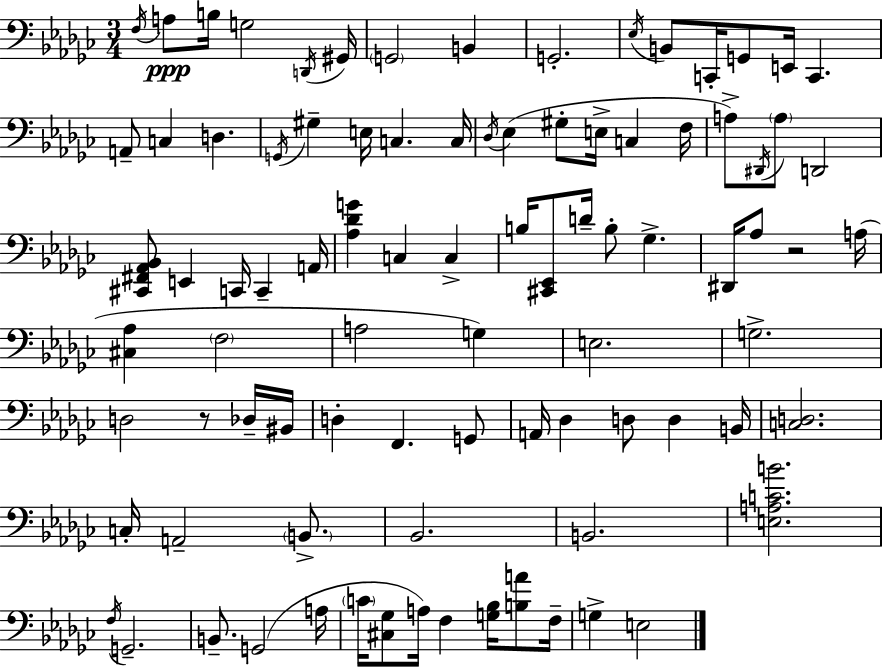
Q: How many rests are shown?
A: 2